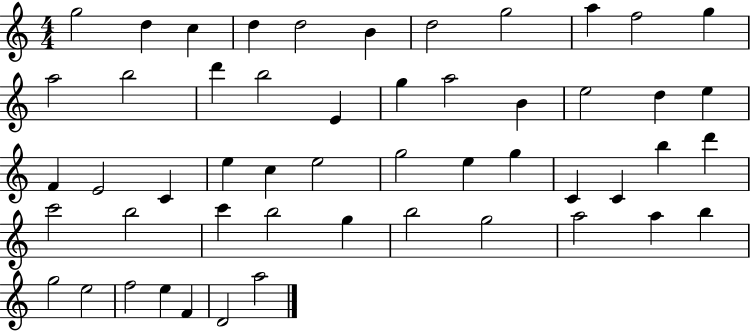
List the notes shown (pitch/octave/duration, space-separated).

G5/h D5/q C5/q D5/q D5/h B4/q D5/h G5/h A5/q F5/h G5/q A5/h B5/h D6/q B5/h E4/q G5/q A5/h B4/q E5/h D5/q E5/q F4/q E4/h C4/q E5/q C5/q E5/h G5/h E5/q G5/q C4/q C4/q B5/q D6/q C6/h B5/h C6/q B5/h G5/q B5/h G5/h A5/h A5/q B5/q G5/h E5/h F5/h E5/q F4/q D4/h A5/h